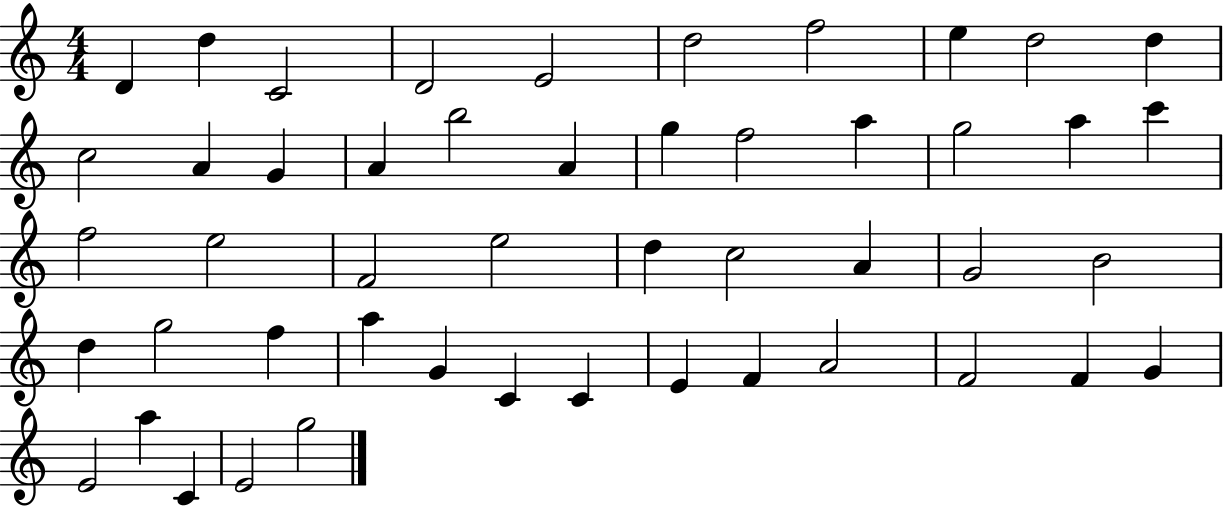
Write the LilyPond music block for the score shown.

{
  \clef treble
  \numericTimeSignature
  \time 4/4
  \key c \major
  d'4 d''4 c'2 | d'2 e'2 | d''2 f''2 | e''4 d''2 d''4 | \break c''2 a'4 g'4 | a'4 b''2 a'4 | g''4 f''2 a''4 | g''2 a''4 c'''4 | \break f''2 e''2 | f'2 e''2 | d''4 c''2 a'4 | g'2 b'2 | \break d''4 g''2 f''4 | a''4 g'4 c'4 c'4 | e'4 f'4 a'2 | f'2 f'4 g'4 | \break e'2 a''4 c'4 | e'2 g''2 | \bar "|."
}